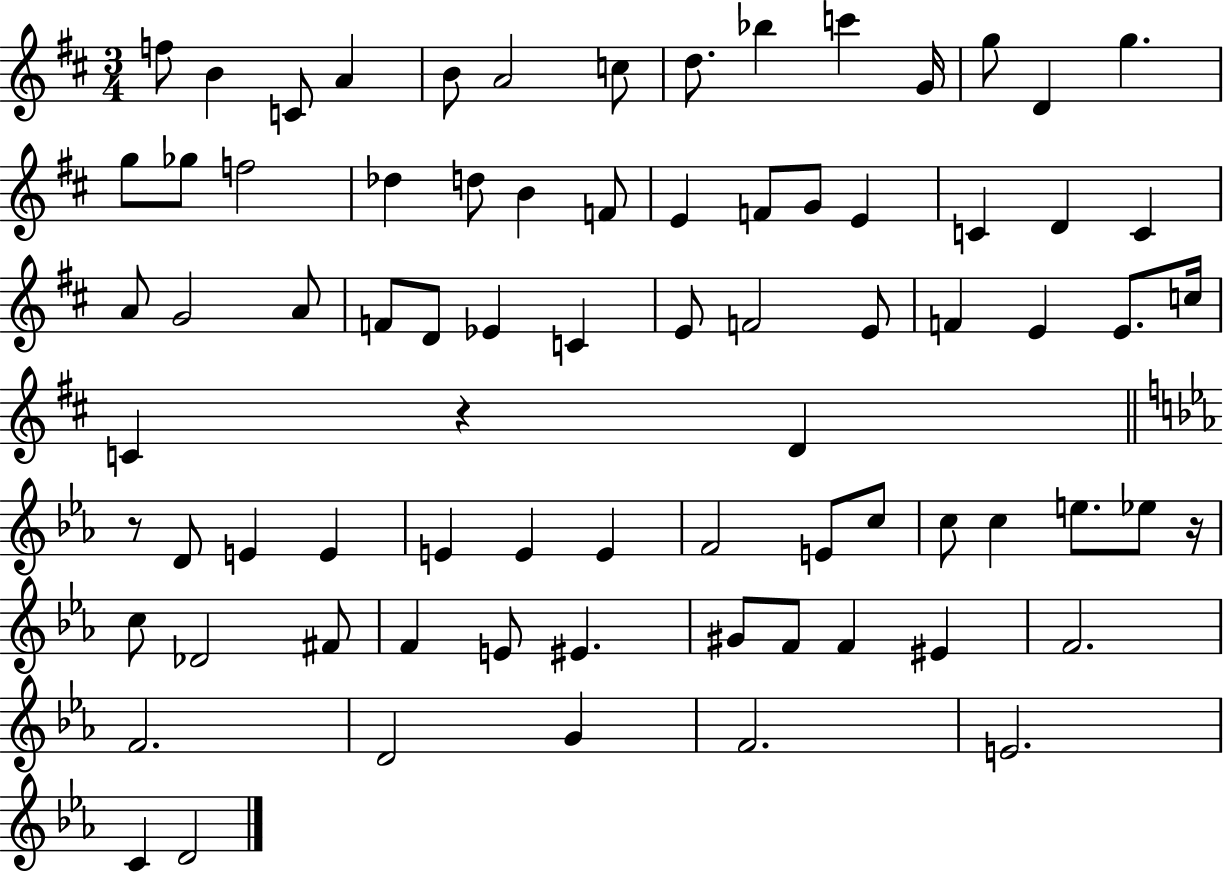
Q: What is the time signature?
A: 3/4